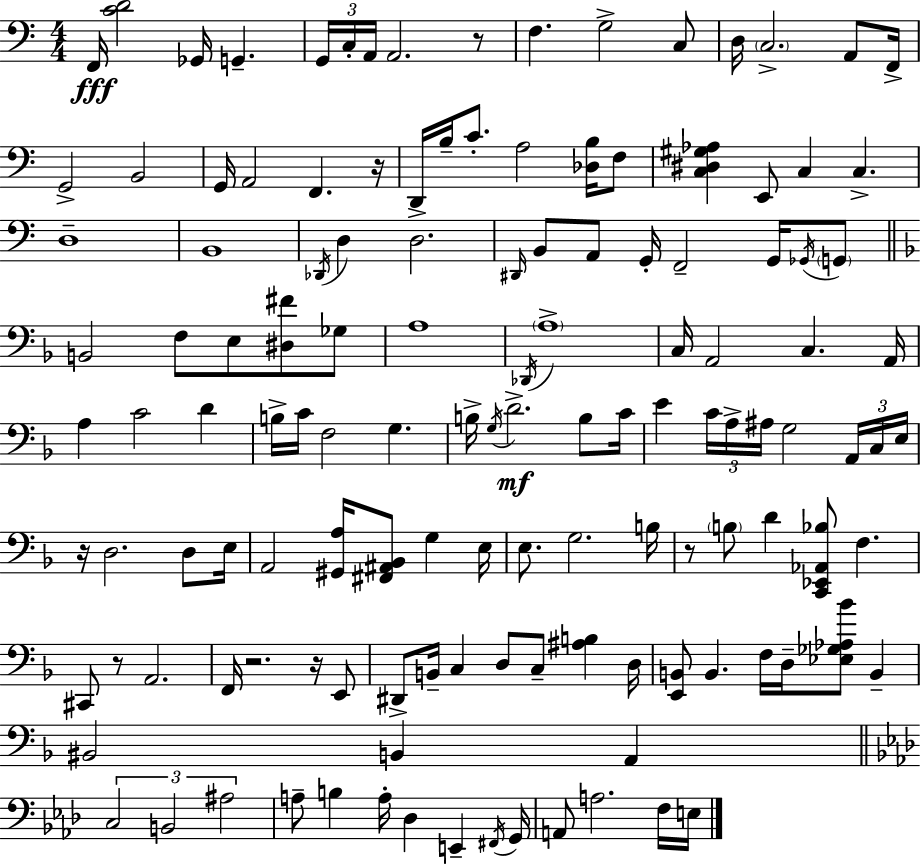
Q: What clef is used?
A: bass